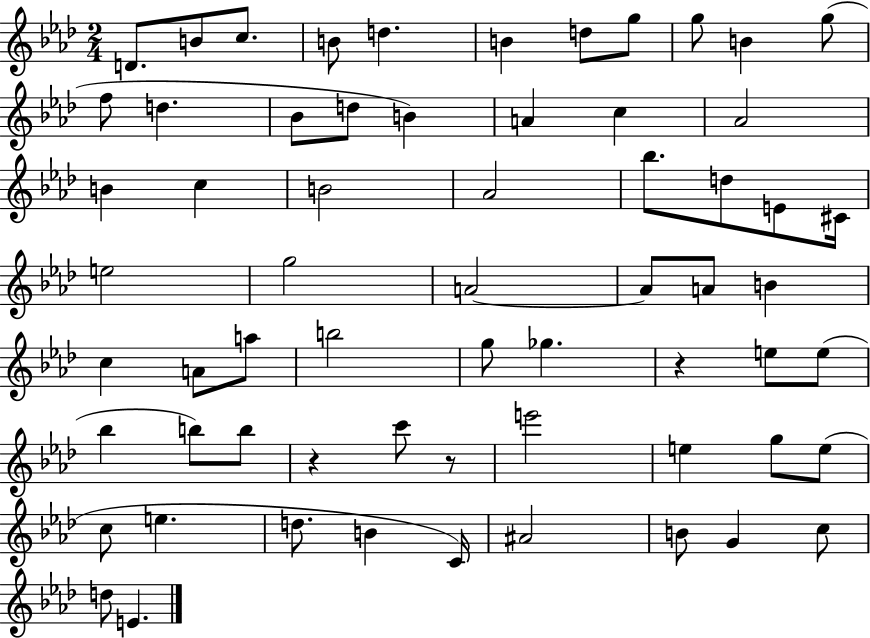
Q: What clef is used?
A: treble